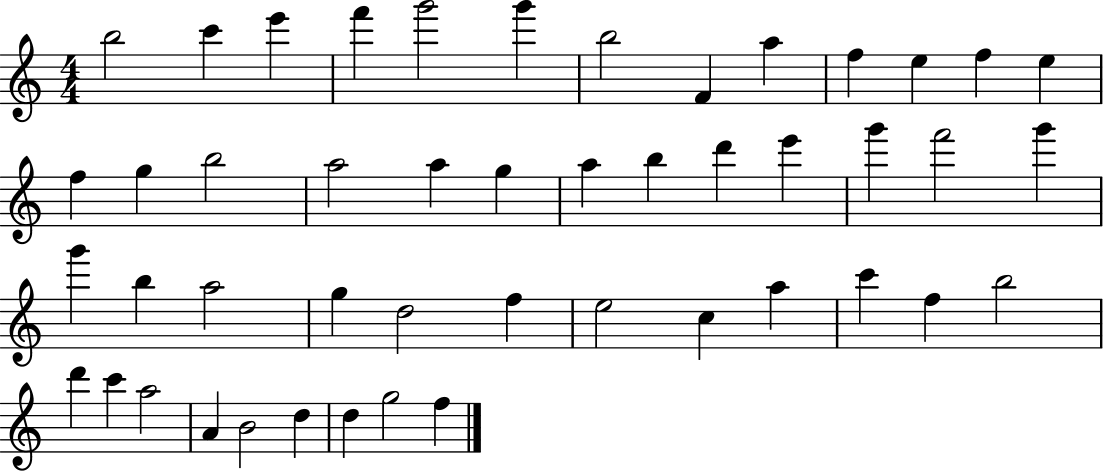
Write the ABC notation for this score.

X:1
T:
M:4/4
L:1/8
K:C
b4 c'2 e'2 | f'2 g'4 g'2 | b4 F2 a2 | f2 e2 f2 e2 |
f2 g2 b4 | a4 a2 g2 | a2 b2 d'2 e'2 | g'2 f'4 g'2 |
g'2 b2 a4 | g2 d4 f2 | e4 c2 a2 | c'2 f2 b4 |
d'2 c'2 a4 | A2 B4 d2 | d2 g4 f2 |]